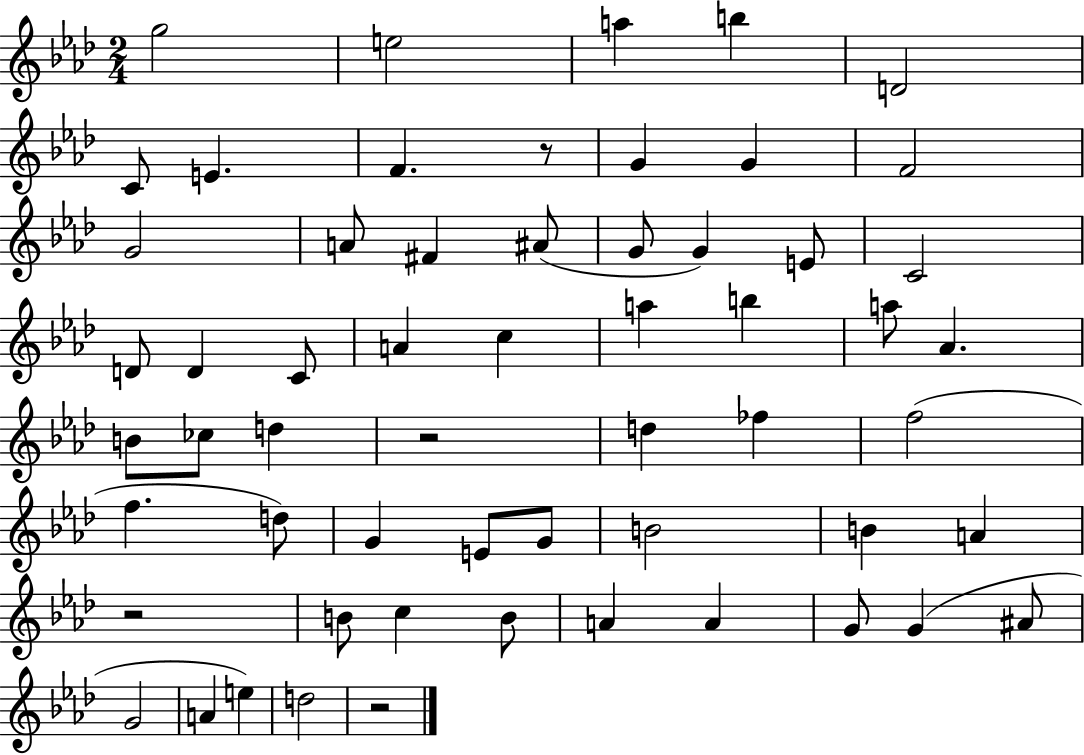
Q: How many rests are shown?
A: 4